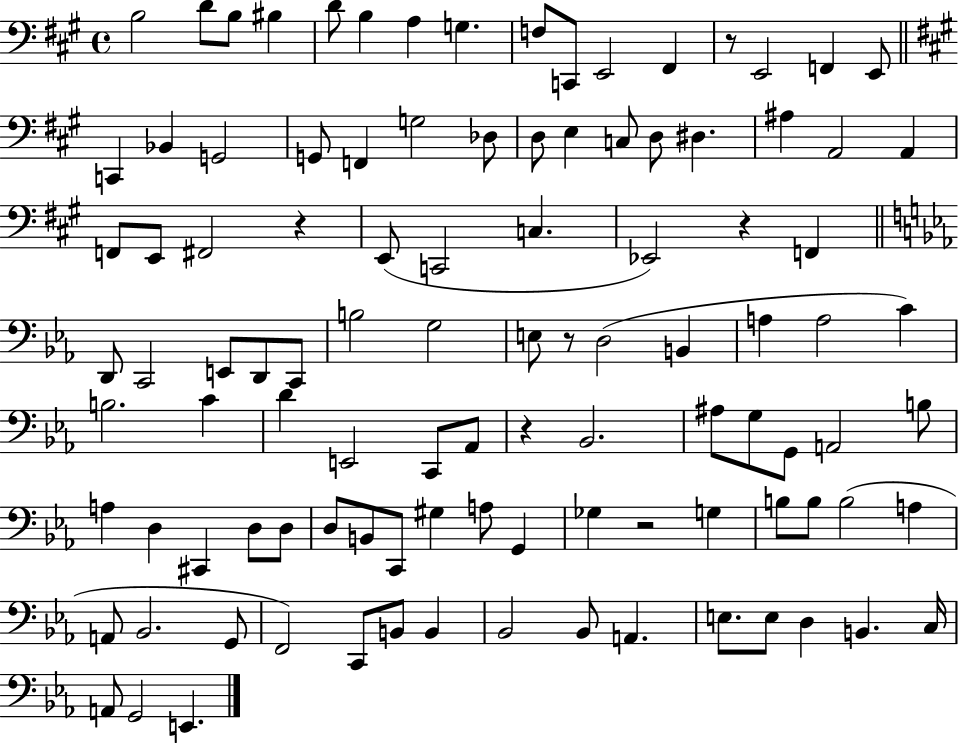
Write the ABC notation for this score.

X:1
T:
M:C
L:1/8
K:A clef=bass
B,4 D B, ^B,2 | D B,2 A,2 =G,3 | =F, =C,, E,,4 ^F,,2 | z E,,4 =F,,2 E,, ||
K:A clef=bass
=C,,2 _B,,2 =G,,4 | =G,, =F,,2 =G,4 _D, | D, E,2 =C, D, ^D,3 | ^A,2 =A,,4 =A,,2 |
=F,, E,, ^F,,4 z2 | (E,, =C,,4 =C,3 | _E,,4) z2 =F,,2 ||
K:Eb clef=bass
D,, C,,4 =E,, D,, C,, | =B,4 G,4 | =E, z (D,4 =B,,2 | =A,2 =A,4 C2) |
=B,6 C2 | D2 =E,,4 C,, A,, | z2 B,,6 | ^A, G, G,, =A,,4 =B, |
=A,2 D,2 ^C,,2 D, D, | D, =B,, C,, ^G,2 =A, =G,,2 | _G,2 z4 =G,2 | =B, =B, (=B,4 =A,2 |
=A,, B,,6 G,, | F,,4) C,, =B,, =B,,2 | B,,4 B,, =A,,3 | =E,3/2 =E, D,2 =B,,3 C,/2 |
=A,, G,,4 =E,,3 |]